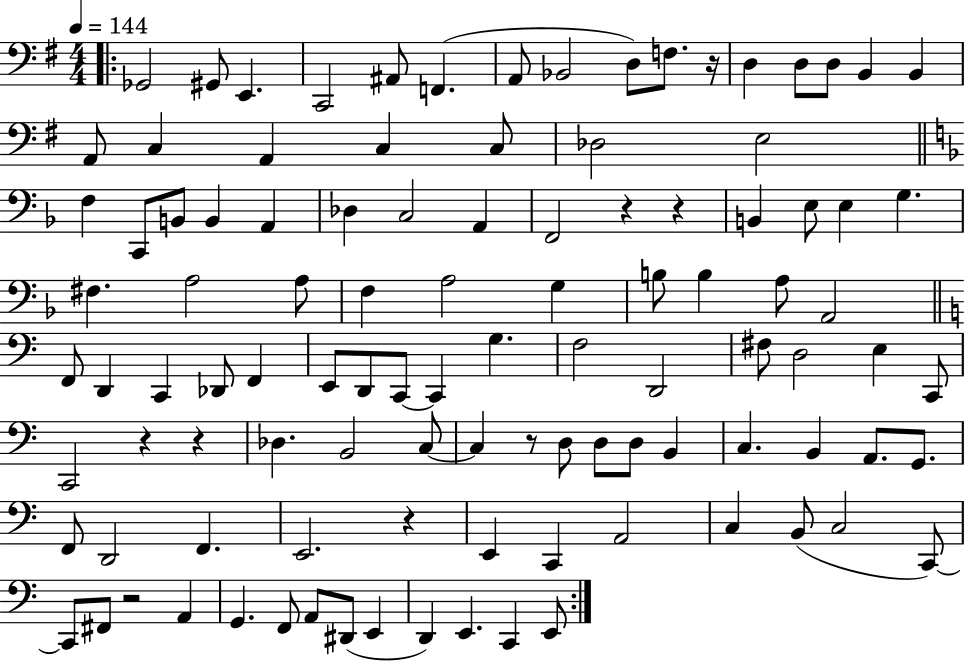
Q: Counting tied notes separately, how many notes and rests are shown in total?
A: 105